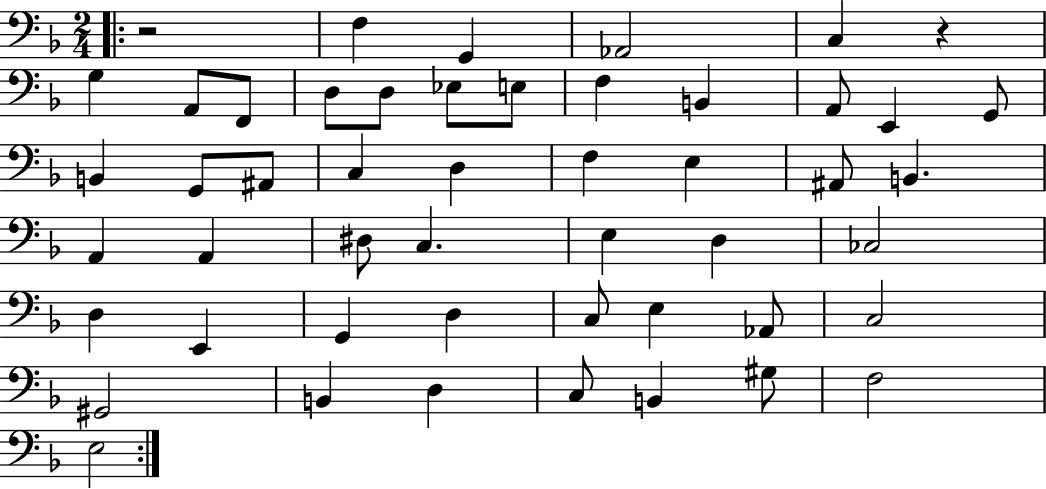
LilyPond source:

{
  \clef bass
  \numericTimeSignature
  \time 2/4
  \key f \major
  \repeat volta 2 { \bar ".|:" r2 | f4 g,4 | aes,2 | c4 r4 | \break g4 a,8 f,8 | d8 d8 ees8 e8 | f4 b,4 | a,8 e,4 g,8 | \break b,4 g,8 ais,8 | c4 d4 | f4 e4 | ais,8 b,4. | \break a,4 a,4 | dis8 c4. | e4 d4 | ces2 | \break d4 e,4 | g,4 d4 | c8 e4 aes,8 | c2 | \break gis,2 | b,4 d4 | c8 b,4 gis8 | f2 | \break e2 | }
}